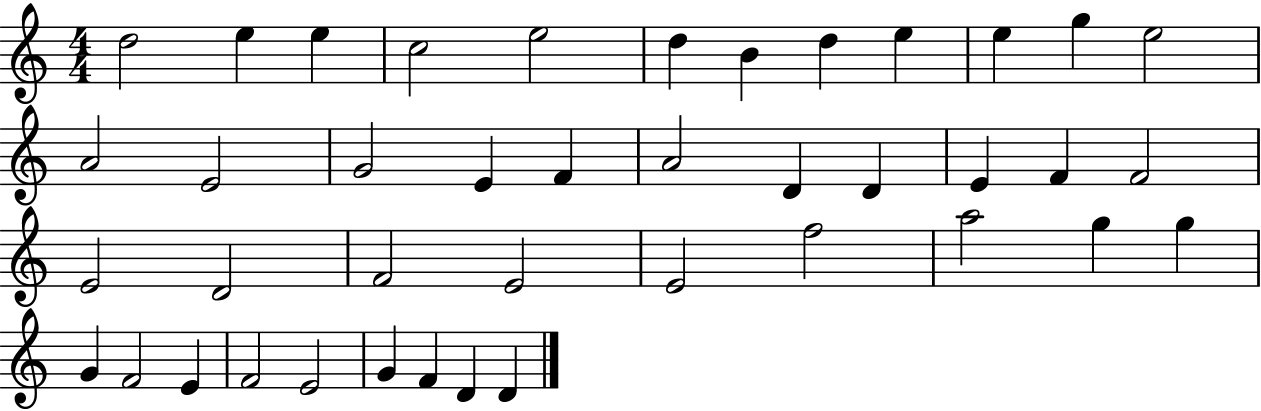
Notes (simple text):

D5/h E5/q E5/q C5/h E5/h D5/q B4/q D5/q E5/q E5/q G5/q E5/h A4/h E4/h G4/h E4/q F4/q A4/h D4/q D4/q E4/q F4/q F4/h E4/h D4/h F4/h E4/h E4/h F5/h A5/h G5/q G5/q G4/q F4/h E4/q F4/h E4/h G4/q F4/q D4/q D4/q